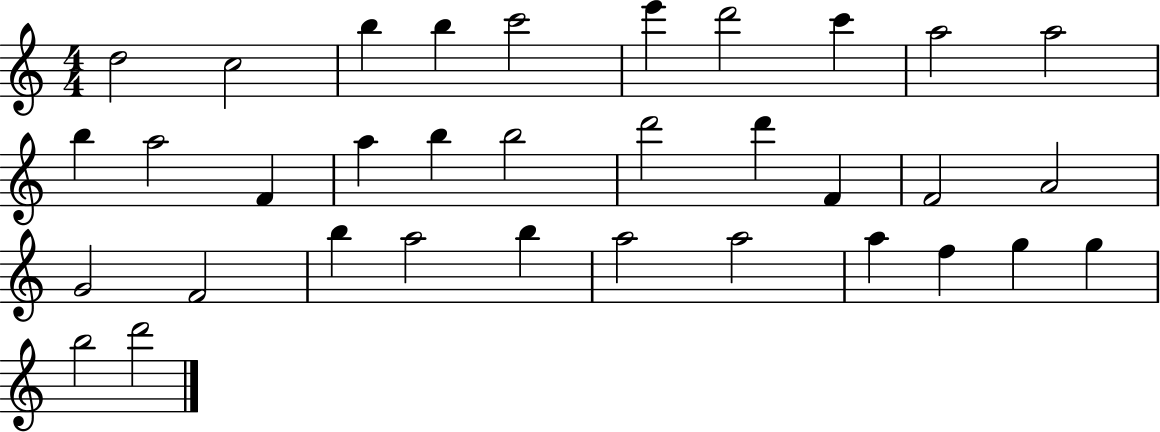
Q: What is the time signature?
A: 4/4